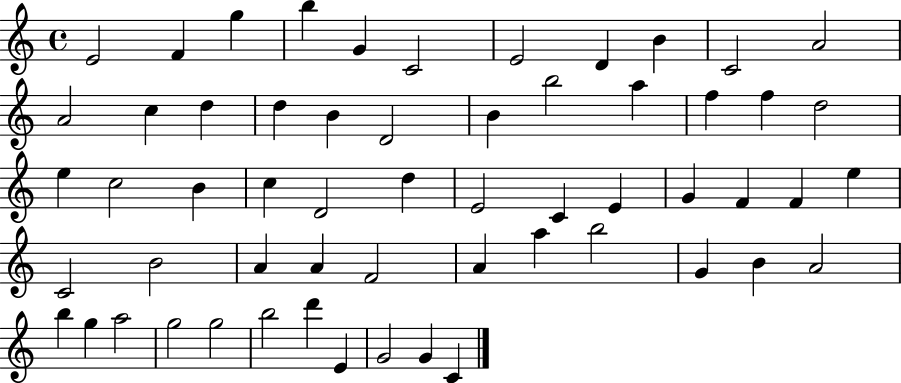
X:1
T:
M:C
L:1/8
K:C
E4 F2 g2 | b2 G2 C4 | E4 D2 B2 | C4 A4 |
A4 c2 d2 | d2 B2 D4 | B2 b4 a2 | f2 f2 d4 |
e2 c4 B2 | c2 D4 d2 | E4 C2 E2 | G2 F2 F2 e2 |
C4 B4 | A2 A2 F4 | A2 a2 b4 | G2 B2 A4 |
b2 g2 a4 | g4 g4 | b4 d'2 E2 | G4 G2 C2 |]